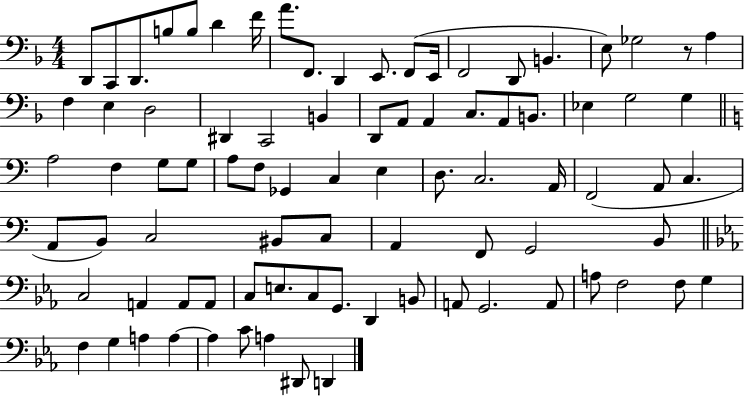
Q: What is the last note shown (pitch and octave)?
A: D2